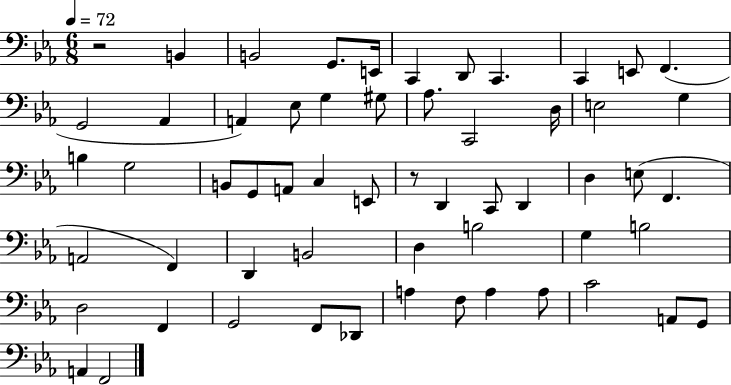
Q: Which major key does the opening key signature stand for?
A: Eb major